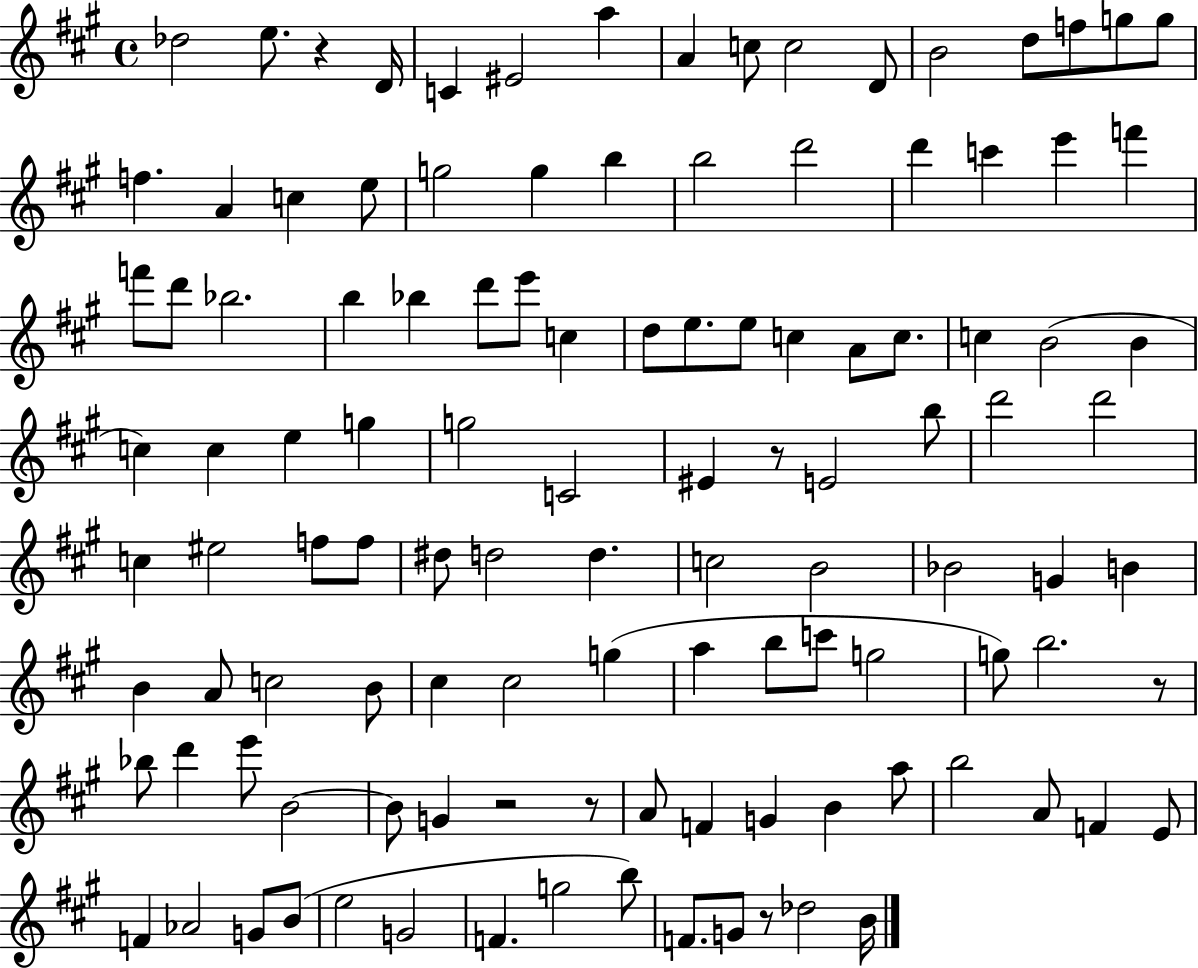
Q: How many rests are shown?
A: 6